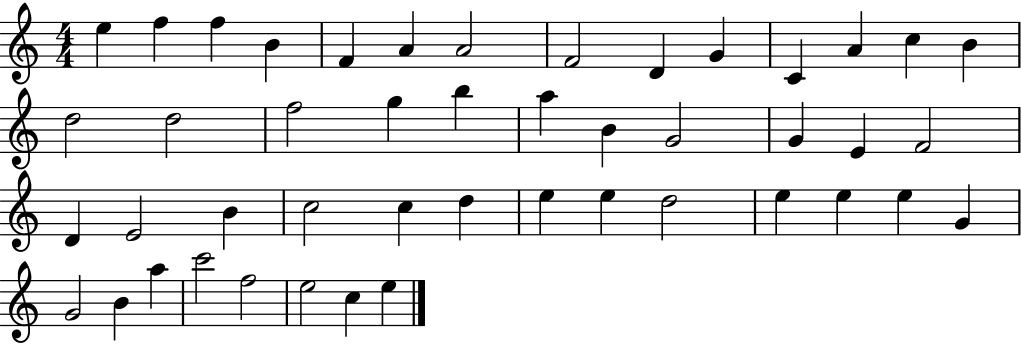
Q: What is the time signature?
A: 4/4